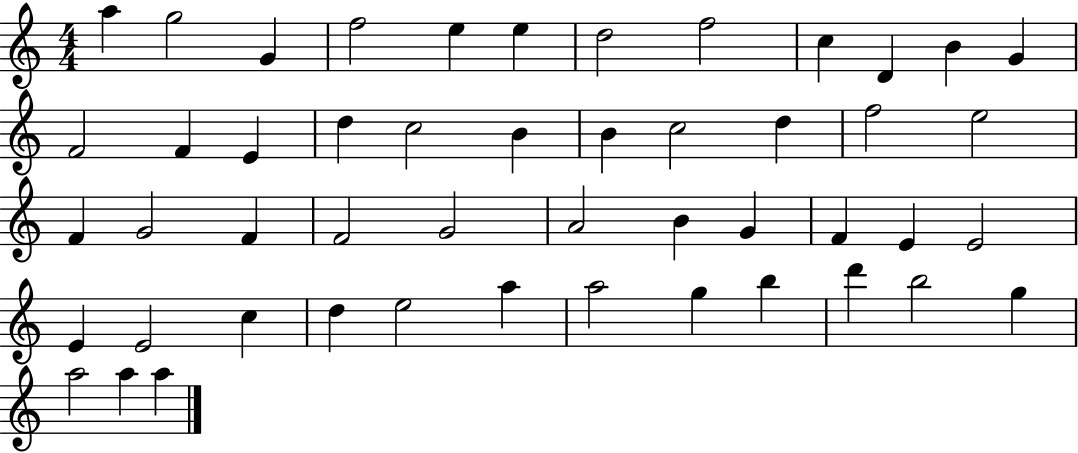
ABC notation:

X:1
T:
M:4/4
L:1/8
K:C
a2 g4 G2 | f4 e2 e2 | d4 f4 | c2 D2 B2 G2 |
F4 F2 E2 | d2 c4 B2 | B2 c4 d2 | f4 e4 |
F2 G4 F2 | F4 G4 | A4 B2 G2 | F2 E2 E4 |
E2 E4 c2 | d2 e4 a2 | a4 g2 b2 | d'2 b4 g2 |
a4 a2 a2 |]